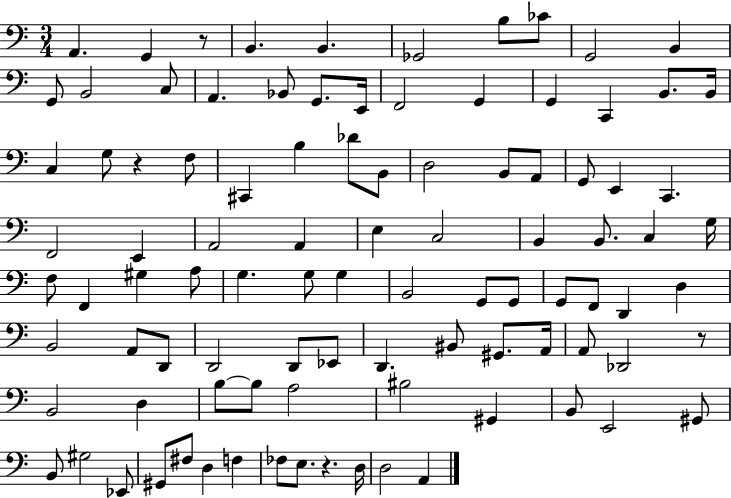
A2/q. G2/q R/e B2/q. B2/q. Gb2/h B3/e Cb4/e G2/h B2/q G2/e B2/h C3/e A2/q. Bb2/e G2/e. E2/s F2/h G2/q G2/q C2/q B2/e. B2/s C3/q G3/e R/q F3/e C#2/q B3/q Db4/e B2/e D3/h B2/e A2/e G2/e E2/q C2/q. F2/h E2/q A2/h A2/q E3/q C3/h B2/q B2/e. C3/q G3/s F3/e F2/q G#3/q A3/e G3/q. G3/e G3/q B2/h G2/e G2/e G2/e F2/e D2/q D3/q B2/h A2/e D2/e D2/h D2/e Eb2/e D2/q. B#2/e G#2/e. A2/s A2/e Db2/h R/e B2/h D3/q B3/e B3/e A3/h B#3/h G#2/q B2/e E2/h G#2/e B2/e G#3/h Eb2/e G#2/e F#3/e D3/q F3/q Fb3/e E3/e. R/q. D3/s D3/h A2/q